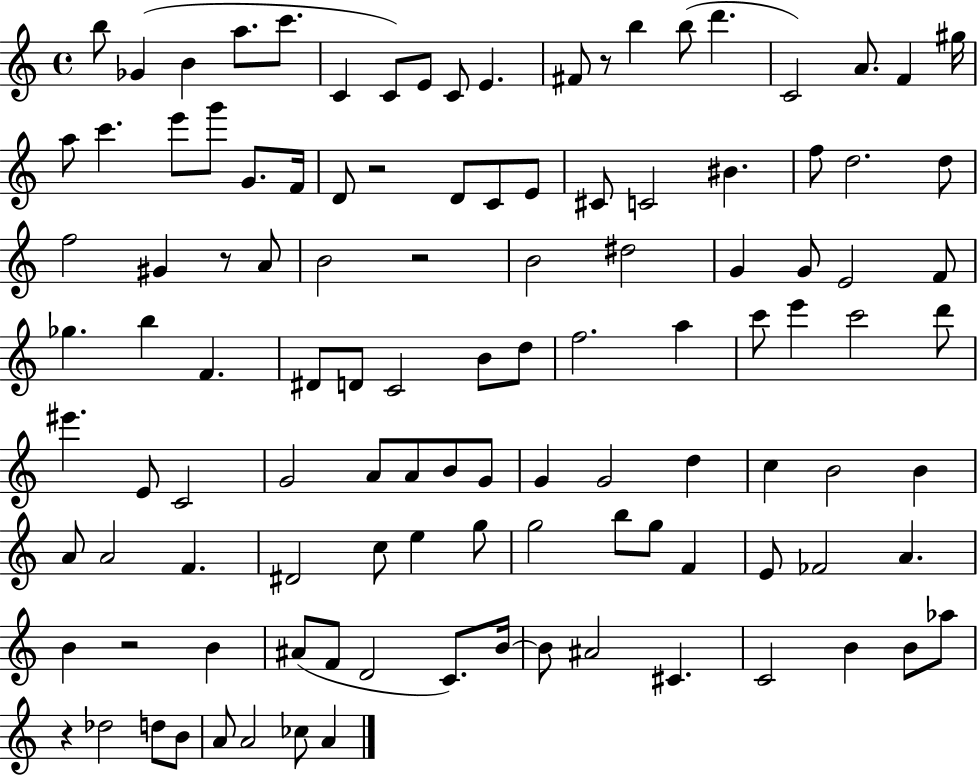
X:1
T:
M:C
L:1/8
K:C
b (_G2 B2 a3/2 c'3/2 | C2 C) E C E3 | ^F z b2 (b d'3 | C4) A3/2 F2 ^g/2 |
a c'3 e' g' G3/2 F/2 | D z4 D C E | ^C =C4 ^B3 | f d6 d |
f4 ^G2 z A | B4 z4 | B4 ^d4 | G2 G E4 F |
_g3 b2 F3 | ^D =D C4 B =d | f6 a2 | c' e'2 c'4 d' |
^e'3 =E C4 | G4 A A B G | G2 G4 d2 | c2 B4 B2 |
A A4 F3 | ^D4 c e2 g | g4 b g F2 | E _F4 A3 |
B2 z4 B2 | (^A F D4 C3/2) B/2- | B ^A4 ^C3 | C4 B2 B _a |
z2 _d4 =d B | A A4 _c A2 |]